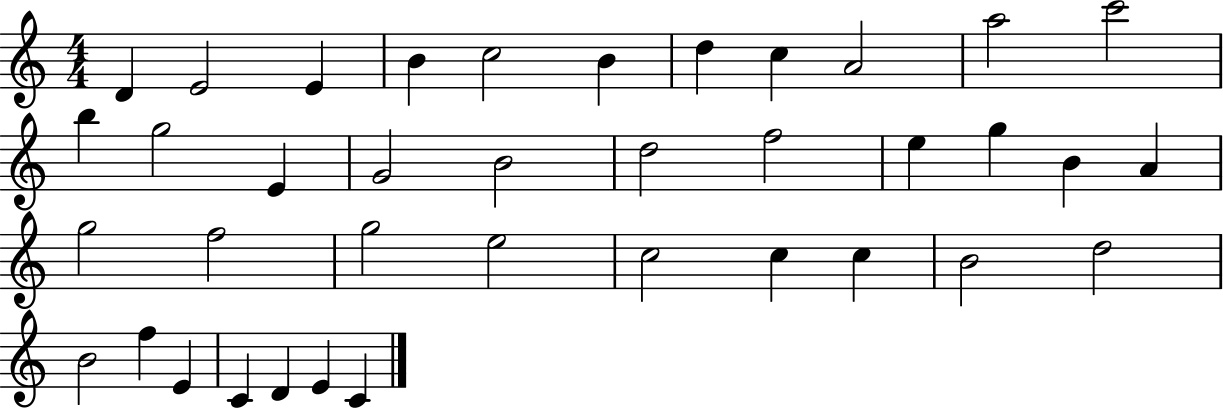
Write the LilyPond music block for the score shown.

{
  \clef treble
  \numericTimeSignature
  \time 4/4
  \key c \major
  d'4 e'2 e'4 | b'4 c''2 b'4 | d''4 c''4 a'2 | a''2 c'''2 | \break b''4 g''2 e'4 | g'2 b'2 | d''2 f''2 | e''4 g''4 b'4 a'4 | \break g''2 f''2 | g''2 e''2 | c''2 c''4 c''4 | b'2 d''2 | \break b'2 f''4 e'4 | c'4 d'4 e'4 c'4 | \bar "|."
}